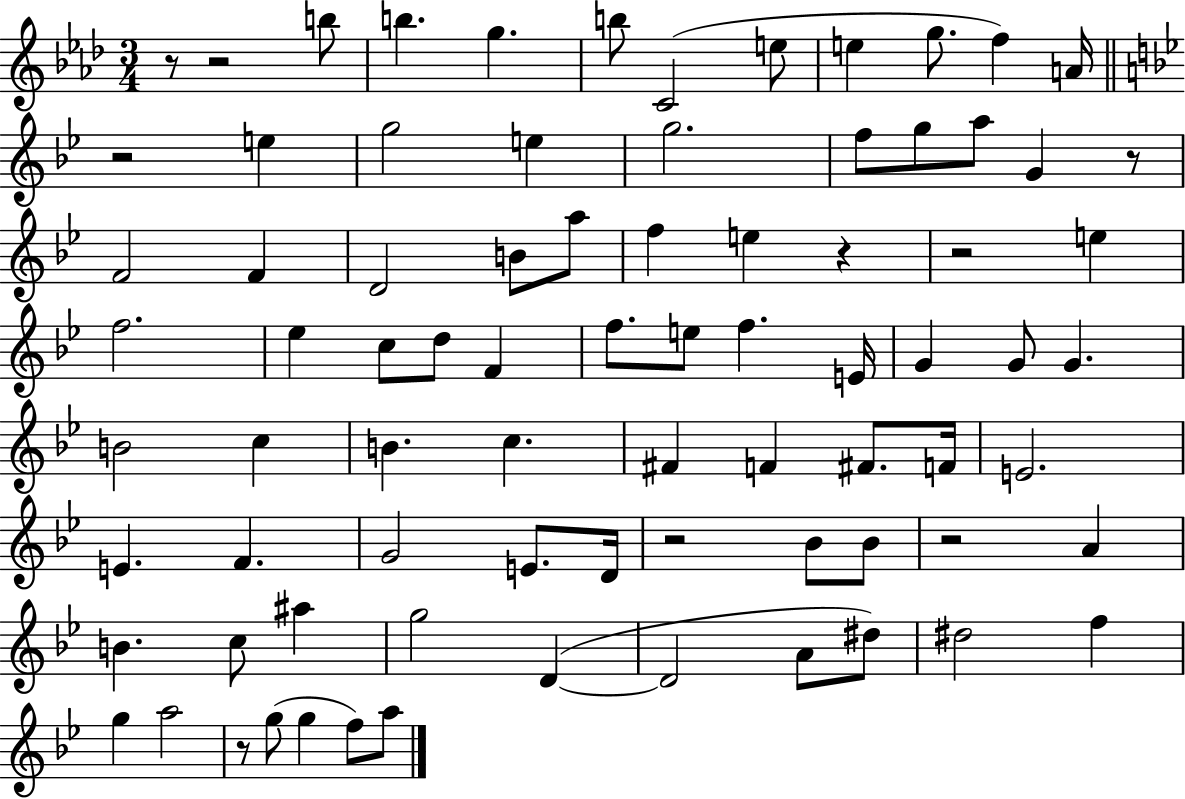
R/e R/h B5/e B5/q. G5/q. B5/e C4/h E5/e E5/q G5/e. F5/q A4/s R/h E5/q G5/h E5/q G5/h. F5/e G5/e A5/e G4/q R/e F4/h F4/q D4/h B4/e A5/e F5/q E5/q R/q R/h E5/q F5/h. Eb5/q C5/e D5/e F4/q F5/e. E5/e F5/q. E4/s G4/q G4/e G4/q. B4/h C5/q B4/q. C5/q. F#4/q F4/q F#4/e. F4/s E4/h. E4/q. F4/q. G4/h E4/e. D4/s R/h Bb4/e Bb4/e R/h A4/q B4/q. C5/e A#5/q G5/h D4/q D4/h A4/e D#5/e D#5/h F5/q G5/q A5/h R/e G5/e G5/q F5/e A5/e